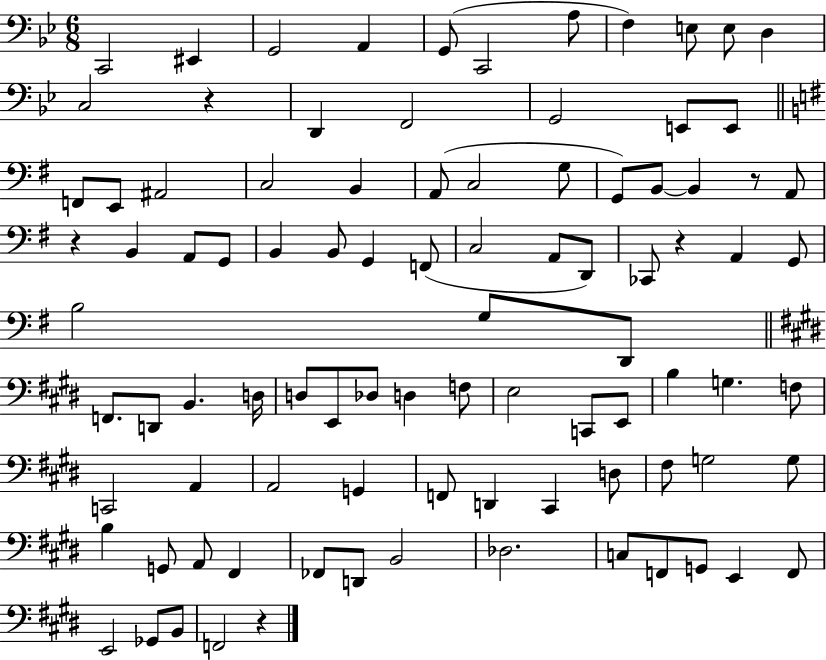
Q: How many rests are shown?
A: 5